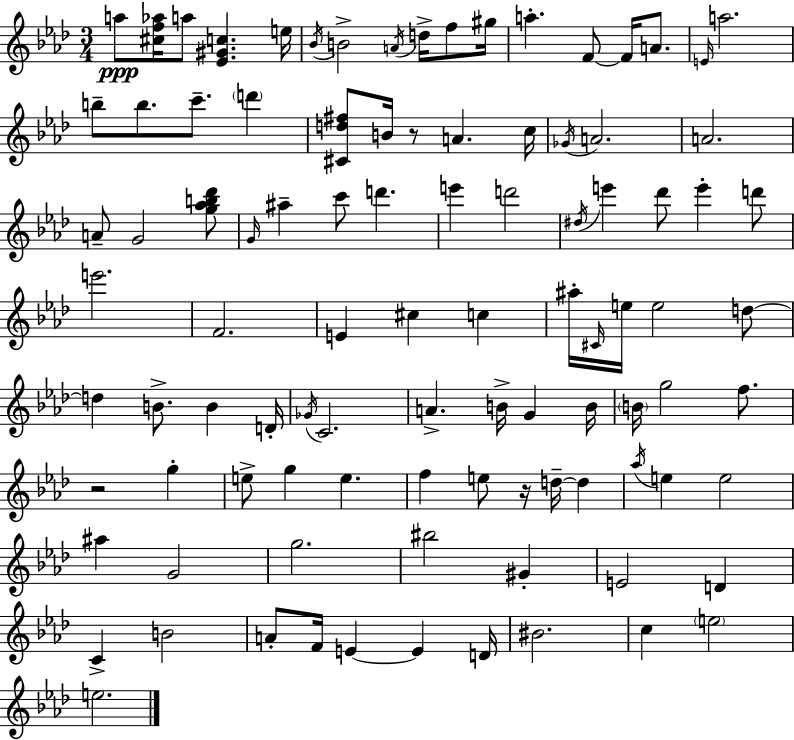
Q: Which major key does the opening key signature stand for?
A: Ab major